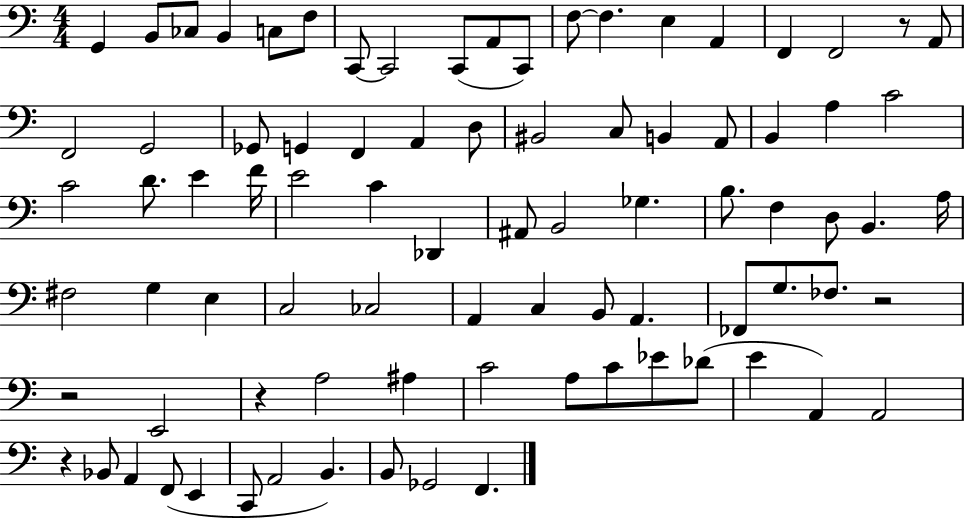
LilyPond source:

{
  \clef bass
  \numericTimeSignature
  \time 4/4
  \key c \major
  g,4 b,8 ces8 b,4 c8 f8 | c,8~ c,2 c,8( a,8 c,8) | f8~ f4. e4 a,4 | f,4 f,2 r8 a,8 | \break f,2 g,2 | ges,8 g,4 f,4 a,4 d8 | bis,2 c8 b,4 a,8 | b,4 a4 c'2 | \break c'2 d'8. e'4 f'16 | e'2 c'4 des,4 | ais,8 b,2 ges4. | b8. f4 d8 b,4. a16 | \break fis2 g4 e4 | c2 ces2 | a,4 c4 b,8 a,4. | fes,8 g8. fes8. r2 | \break r2 e,2 | r4 a2 ais4 | c'2 a8 c'8 ees'8 des'8( | e'4 a,4) a,2 | \break r4 bes,8 a,4 f,8( e,4 | c,8 a,2 b,4.) | b,8 ges,2 f,4. | \bar "|."
}